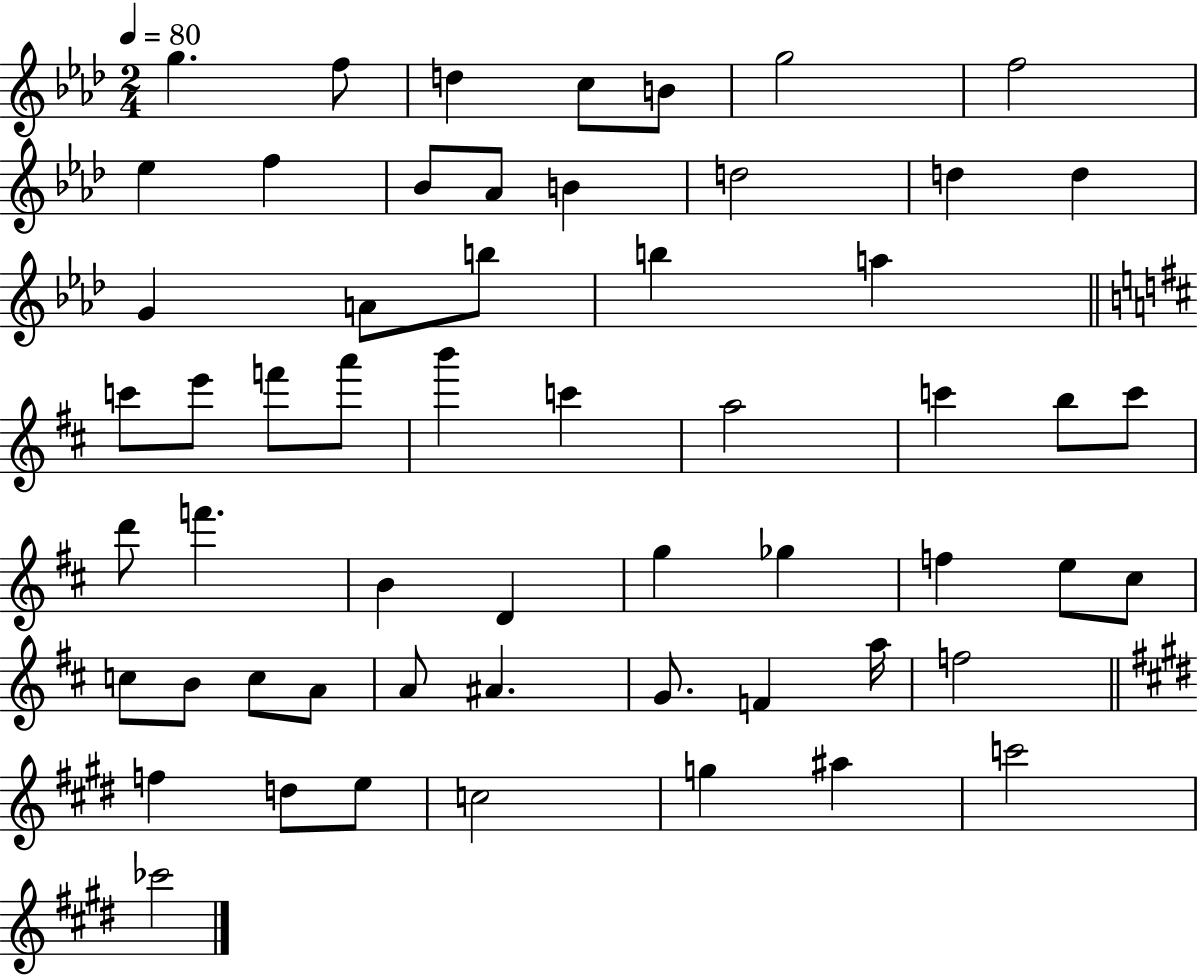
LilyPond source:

{
  \clef treble
  \numericTimeSignature
  \time 2/4
  \key aes \major
  \tempo 4 = 80
  g''4. f''8 | d''4 c''8 b'8 | g''2 | f''2 | \break ees''4 f''4 | bes'8 aes'8 b'4 | d''2 | d''4 d''4 | \break g'4 a'8 b''8 | b''4 a''4 | \bar "||" \break \key d \major c'''8 e'''8 f'''8 a'''8 | b'''4 c'''4 | a''2 | c'''4 b''8 c'''8 | \break d'''8 f'''4. | b'4 d'4 | g''4 ges''4 | f''4 e''8 cis''8 | \break c''8 b'8 c''8 a'8 | a'8 ais'4. | g'8. f'4 a''16 | f''2 | \break \bar "||" \break \key e \major f''4 d''8 e''8 | c''2 | g''4 ais''4 | c'''2 | \break ces'''2 | \bar "|."
}